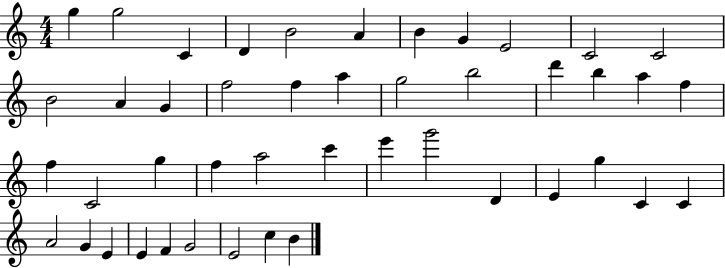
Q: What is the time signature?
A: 4/4